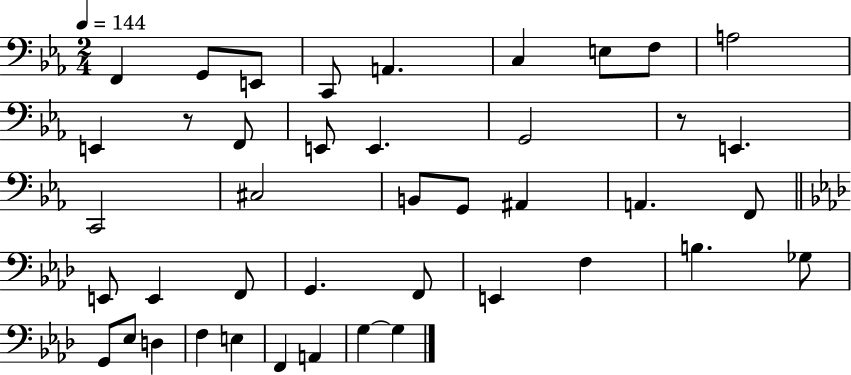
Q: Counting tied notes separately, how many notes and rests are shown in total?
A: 42